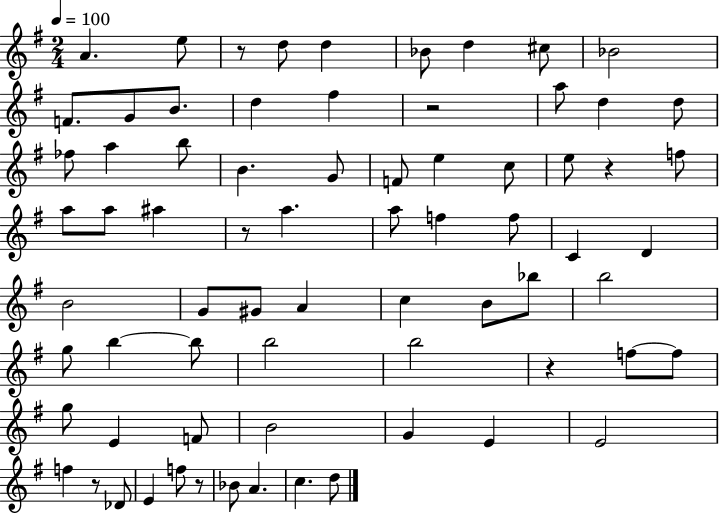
X:1
T:
M:2/4
L:1/8
Q:1/4=100
K:G
A3 e | z d d2 | _B d2 ^c | _B4 |
=F3/2 G B3/2 | d2 f2 | z4 | a d2 d |
_f a2 b | B3 G | =F e2 c | e z2 =f |
a a ^a2 | z a3 | a =f2 =f | C2 D2 |
B4 | G ^G A2 | c2 B _b | b4 |
g b2- b | b4 | b4 | z2 =f- =f |
g E2 =F | B4 | G2 E2 | E4 |
=f2 z _D | E2 =f z | _B A3 | c3 d |]